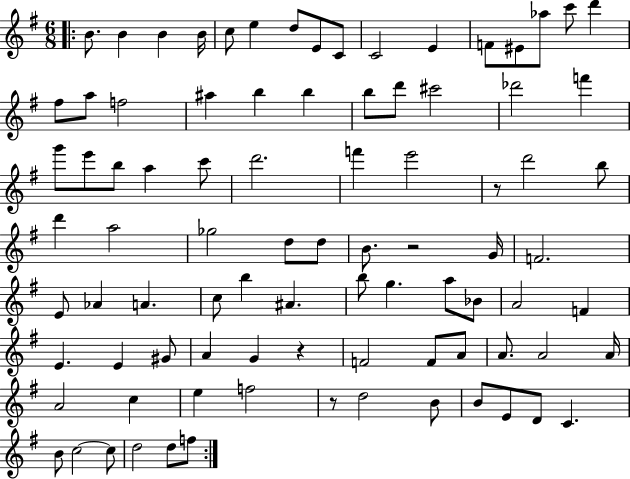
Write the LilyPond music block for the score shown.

{
  \clef treble
  \numericTimeSignature
  \time 6/8
  \key g \major
  \repeat volta 2 { \bar ".|:" b'8. b'4 b'4 b'16 | c''8 e''4 d''8 e'8 c'8 | c'2 e'4 | f'8 eis'8 aes''8 c'''8 d'''4 | \break fis''8 a''8 f''2 | ais''4 b''4 b''4 | b''8 d'''8 cis'''2 | des'''2 f'''4 | \break g'''8 e'''8 b''8 a''4 c'''8 | d'''2. | f'''4 e'''2 | r8 d'''2 b''8 | \break d'''4 a''2 | ges''2 d''8 d''8 | b'8. r2 g'16 | f'2. | \break e'8 aes'4 a'4. | c''8 b''4 ais'4. | b''8 g''4. a''8 bes'8 | a'2 f'4 | \break e'4. e'4 gis'8 | a'4 g'4 r4 | f'2 f'8 a'8 | a'8. a'2 a'16 | \break a'2 c''4 | e''4 f''2 | r8 d''2 b'8 | b'8 e'8 d'8 c'4. | \break b'8 c''2~ c''8 | d''2 d''8 f''8 | }
}